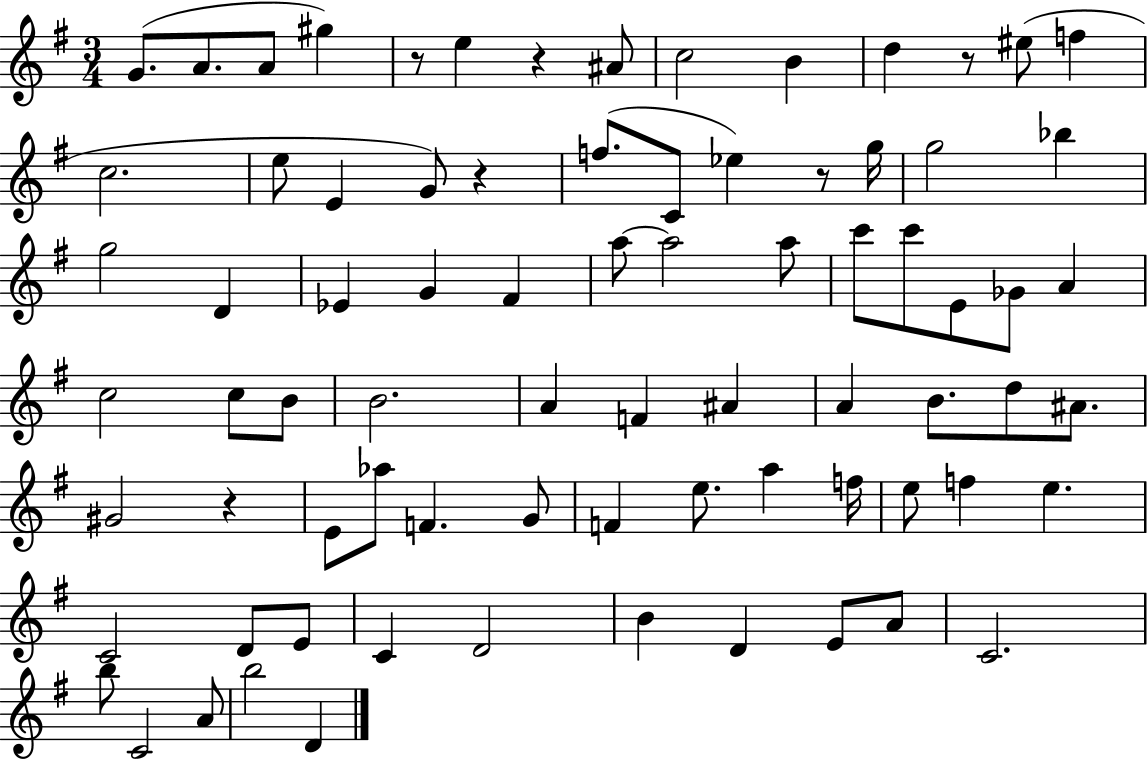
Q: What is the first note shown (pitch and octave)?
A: G4